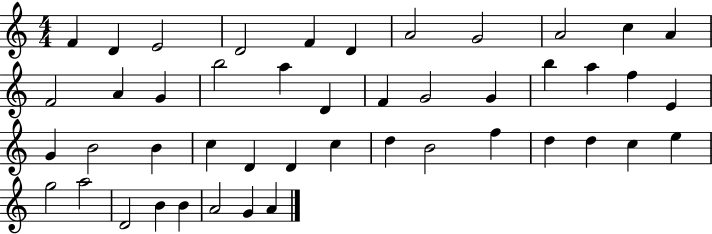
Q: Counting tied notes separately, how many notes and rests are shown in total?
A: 46